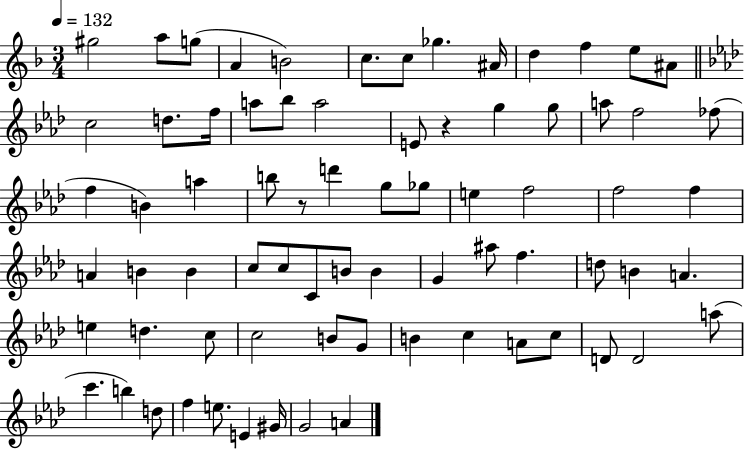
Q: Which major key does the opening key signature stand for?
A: F major